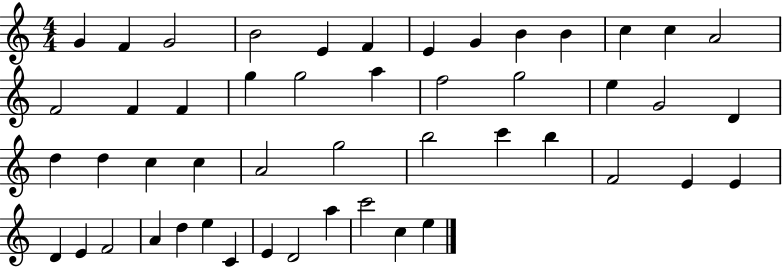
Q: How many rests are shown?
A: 0